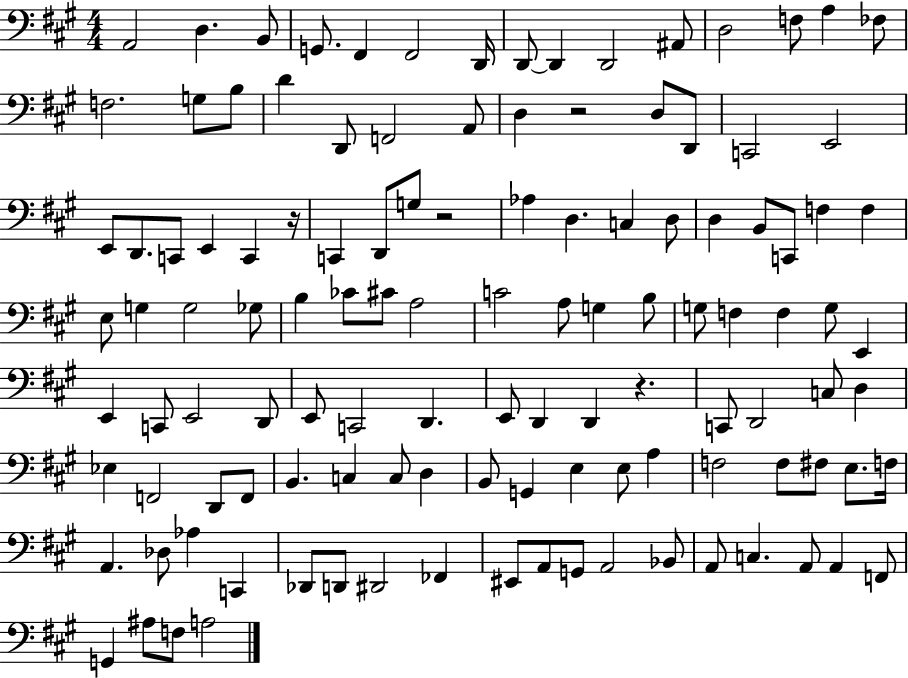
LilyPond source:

{
  \clef bass
  \numericTimeSignature
  \time 4/4
  \key a \major
  a,2 d4. b,8 | g,8. fis,4 fis,2 d,16 | d,8~ d,4 d,2 ais,8 | d2 f8 a4 fes8 | \break f2. g8 b8 | d'4 d,8 f,2 a,8 | d4 r2 d8 d,8 | c,2 e,2 | \break e,8 d,8. c,8 e,4 c,4 r16 | c,4 d,8 g8 r2 | aes4 d4. c4 d8 | d4 b,8 c,8 f4 f4 | \break e8 g4 g2 ges8 | b4 ces'8 cis'8 a2 | c'2 a8 g4 b8 | g8 f4 f4 g8 e,4 | \break e,4 c,8 e,2 d,8 | e,8 c,2 d,4. | e,8 d,4 d,4 r4. | c,8 d,2 c8 d4 | \break ees4 f,2 d,8 f,8 | b,4. c4 c8 d4 | b,8 g,4 e4 e8 a4 | f2 f8 fis8 e8. f16 | \break a,4. des8 aes4 c,4 | des,8 d,8 dis,2 fes,4 | eis,8 a,8 g,8 a,2 bes,8 | a,8 c4. a,8 a,4 f,8 | \break g,4 ais8 f8 a2 | \bar "|."
}